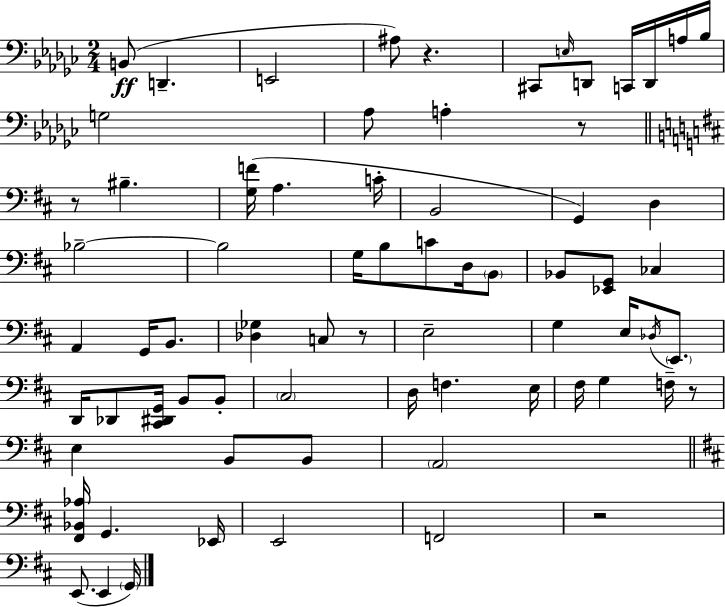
{
  \clef bass
  \numericTimeSignature
  \time 2/4
  \key ees \minor
  b,8(\ff d,4.-- | e,2 | ais8) r4. | cis,8 \grace { e16 } d,8 c,16 d,16 a16 bes16 | \break g2 | aes8 a4-. r8 | \bar "||" \break \key b \minor r8 bis4.-- | <g f'>16( a4. c'16-. | b,2 | g,4) d4 | \break bes2--~ | bes2 | g16 b8 c'8 d16 \parenthesize b,8 | bes,8 <ees, g,>8 ces4 | \break a,4 g,16 b,8. | <des ges>4 c8 r8 | e2-- | g4 e16 \acciaccatura { des16 } \parenthesize e,8. | \break d,16 des,8 <cis, dis, g,>16 b,8 b,8-. | \parenthesize cis2 | d16 f4. e16 | fis16 g4 f16-- r8 | \break e4 b,8 b,8 | \parenthesize a,2 | \bar "||" \break \key d \major <fis, bes, aes>16 g,4. ees,16 | e,2 | f,2 | r2 | \break e,8.( e,4 \parenthesize g,16) | \bar "|."
}